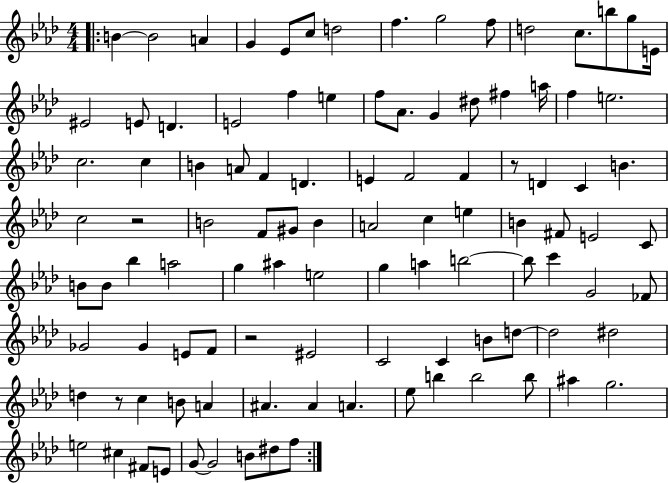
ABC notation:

X:1
T:
M:4/4
L:1/8
K:Ab
|: =B2- =B4 =A2 | G2 E c =d4 | f3 g4 f | =d4 c3/2 =b g =E/2 |
^E4 =E =D3 | =E4 f2 =e2 | f A3/2 G2 ^d ^f2 =a/2 | f2 =e6 |
c6 c2 | =B2 =A F2 =D3 | =E2 F4 F2 | z =D2 C2 =B3 |
c4 z4 | =B4 F ^G =B2 | =A4 c2 =e2 | =B2 ^F =E4 C |
=B =B _b2 =a4 | g2 ^a2 =e4 | g2 =a2 =b4- | =b c'2 G4 _F |
_G4 _G2 =E F | z4 ^E4 | C4 C2 =B =d- | =d4 ^d4 |
=d2 z c2 =B =A2 | ^A3 ^A2 =A3 | e =b2 =b4 =b | ^a2 g6 |
=e4 ^c2 ^F =E | G- G4 =B ^d f :|